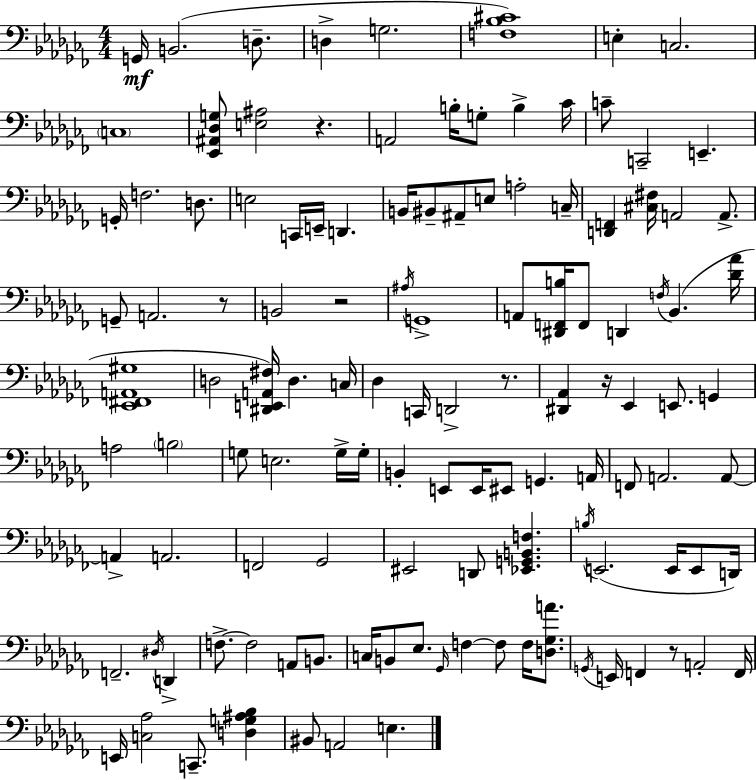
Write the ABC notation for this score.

X:1
T:
M:4/4
L:1/8
K:Abm clef=bass
!mf!=G,,/2 (=B,,6 !tenuto!=D,3/2 | !accent!=D,2 =G,6 | [=F,B,^C]8) | .=E,2 =C,6 |
=C,8 | [E,,^A,,D,=G,] [=E,^A,]4 z3 | =A,,4 .=B,/2 .=G, !accent!=B,2 C/2 | !tenuto!=C !tenuto!=C,,4 !tenuto!=E,,3 |
.=G,,/2 =F,6 =D,3/2 | =E,4 =C,,/2 !tenuto!=E,,/2 =D,,3 | =B,,/2 !tenuto!^B,, !tenuto!^A,, =E, .=A,4 !tenuto!=C,/2 | [=D,,=F,,]2 [^C,^F,]/2 =A,,4 !accent!=A,,3/2 |
!tenuto!=G,, =A,,6 z | =B,,4 z4 | {/^A,/2} !accent!=G,,8 | =A,, [^D,,=F,,=B,]/2 =F,, =D,,2 {/=F,/2} (_B,,3 [_D_A]/2 |
[E,,^F,,=A,,^G,]8 | =D,4 [^D,,=E,,=A,,^F,]/2) =D,3 =C,/2 | D,2 =C,,/2 !accent!=D,,4 z3/2 | [^D,,A,,]2 z/2 E,,2 =E,,3/2 =G,,2 |
=A,4 =B,4 | =G, =E,6 !accent!=G,/2 .=G,/2 | .=B,,2 =E,, =E,,/2 ^E,, =G,,3 =A,,/2 | =F,, =A,,6 =A,,- |
!accent!=A,,2 =A,,6 | =F,,4 G,,4 | ^E,,4 =D,, [_E,,=G,,=B,,=F,]3 | {/=B,/2} (=E,,6 =E,,/2 =E,, =D,,/2) |
!tenuto!=F,,6 {/^D,/2} !accent!=D,,2 | !accent!=F,3/2- =F,4 =A,, =B,,3/2 | =C,/2 =B,, E,3/2 {G,,/2} =F,2- =F, =F,/2 [=D,G,=A]3/2 | {/=G,,/2} =E,,/2 =F,,2 z .=A,,4 =F,,/2 |
=E,,/2 [=C,A,]4 !tenuto!=C,,3/2 [=D,=G,^A,B,]2 | ^B,, =A,,4 =E,3 |]